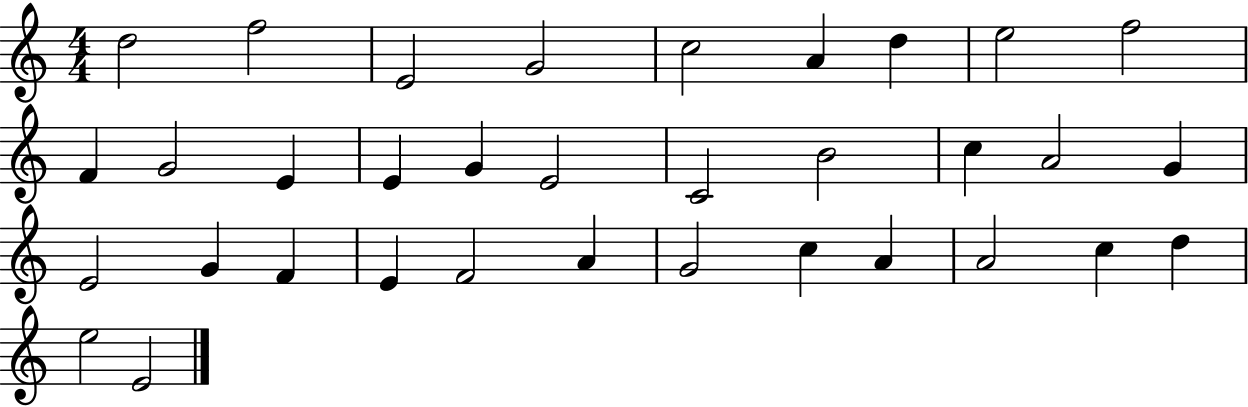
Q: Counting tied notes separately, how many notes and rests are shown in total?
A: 34